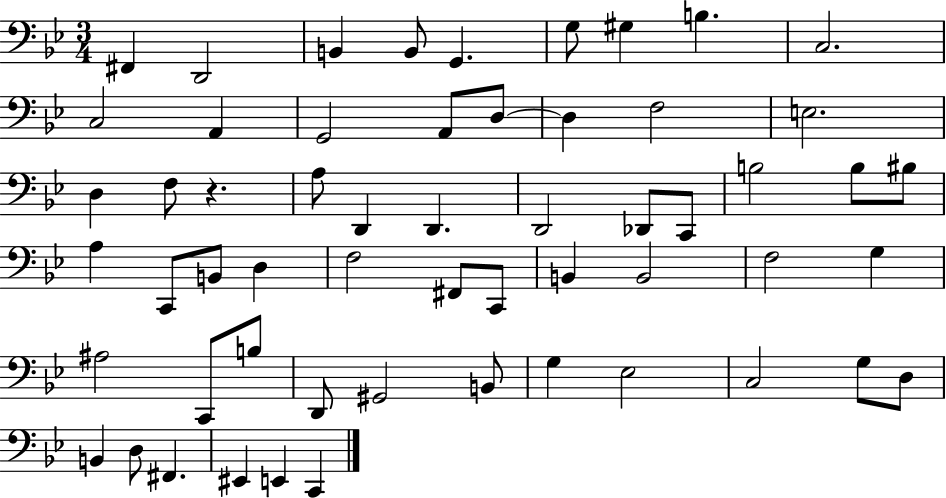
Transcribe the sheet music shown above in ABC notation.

X:1
T:
M:3/4
L:1/8
K:Bb clef=bass
^F,,2 D,,4 | =B,,2 =B,, G,,3 | G, ^G,2 =B,3 | C,6 |
C,4 A,,2 | G,,4 A,, D,- | D,2 F,4 | =E,6 |
D,2 F, z3 | A, D,,2 D,,3 | D,,4 _D,, C,, | =B,4 =B, ^B, |
A,2 C,, =B,, D,2 | F,4 ^F,, C,, | =B,,2 =B,,4 | F,4 G,2 |
^A,4 C,, =B, | D,, ^G,,4 =B,, | G,2 E,4 | C,4 G, D, |
=B,,2 D, ^F,,3 | ^E,,2 =E,,2 C,,2 |]